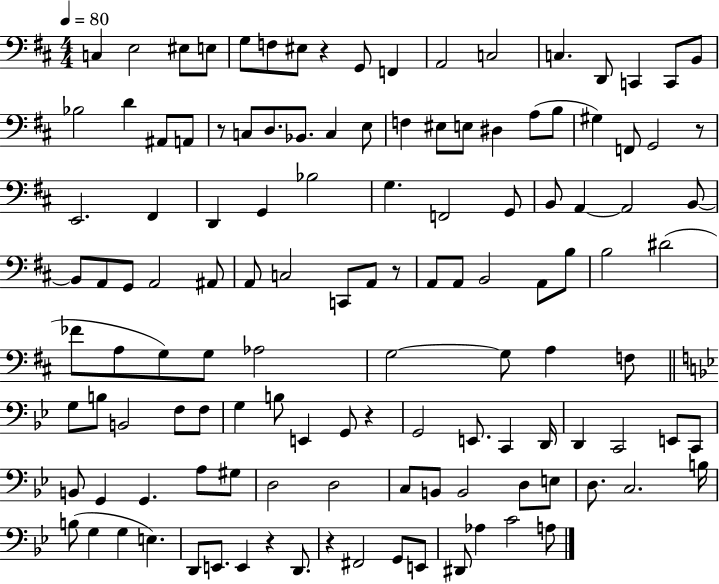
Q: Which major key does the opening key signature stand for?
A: D major